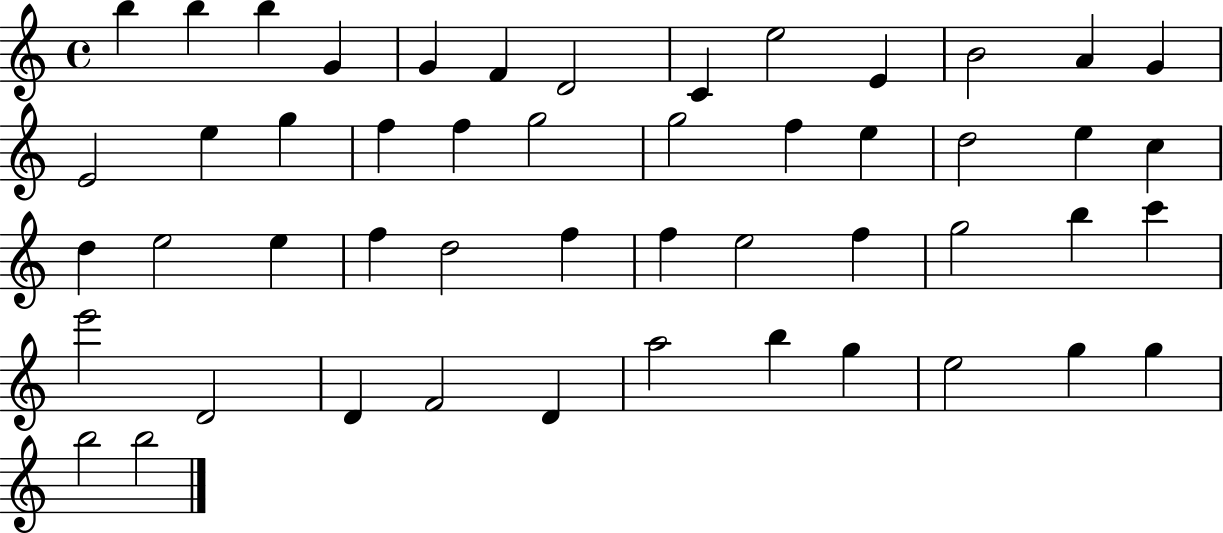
B5/q B5/q B5/q G4/q G4/q F4/q D4/h C4/q E5/h E4/q B4/h A4/q G4/q E4/h E5/q G5/q F5/q F5/q G5/h G5/h F5/q E5/q D5/h E5/q C5/q D5/q E5/h E5/q F5/q D5/h F5/q F5/q E5/h F5/q G5/h B5/q C6/q E6/h D4/h D4/q F4/h D4/q A5/h B5/q G5/q E5/h G5/q G5/q B5/h B5/h